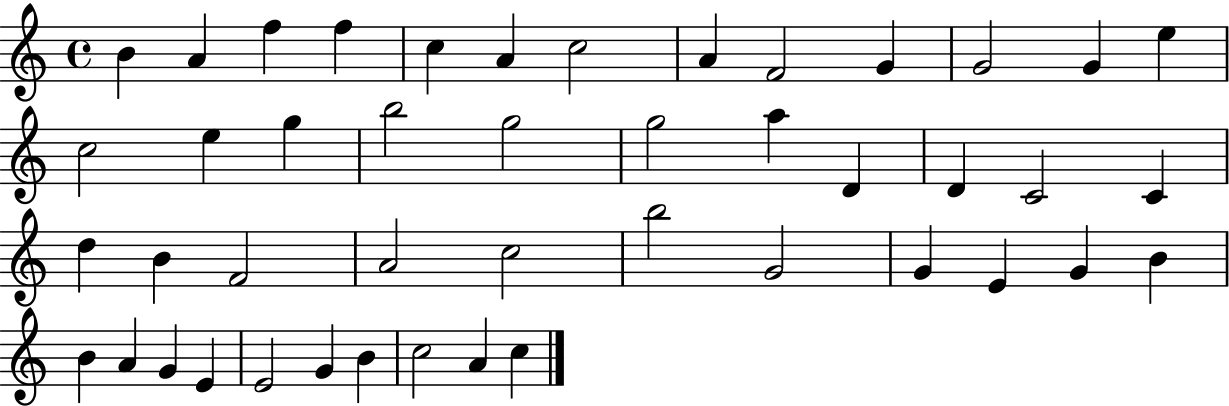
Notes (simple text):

B4/q A4/q F5/q F5/q C5/q A4/q C5/h A4/q F4/h G4/q G4/h G4/q E5/q C5/h E5/q G5/q B5/h G5/h G5/h A5/q D4/q D4/q C4/h C4/q D5/q B4/q F4/h A4/h C5/h B5/h G4/h G4/q E4/q G4/q B4/q B4/q A4/q G4/q E4/q E4/h G4/q B4/q C5/h A4/q C5/q